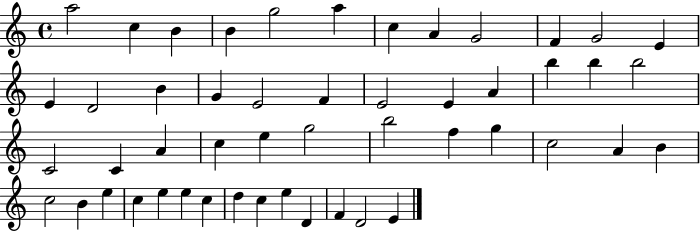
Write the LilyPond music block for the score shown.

{
  \clef treble
  \time 4/4
  \defaultTimeSignature
  \key c \major
  a''2 c''4 b'4 | b'4 g''2 a''4 | c''4 a'4 g'2 | f'4 g'2 e'4 | \break e'4 d'2 b'4 | g'4 e'2 f'4 | e'2 e'4 a'4 | b''4 b''4 b''2 | \break c'2 c'4 a'4 | c''4 e''4 g''2 | b''2 f''4 g''4 | c''2 a'4 b'4 | \break c''2 b'4 e''4 | c''4 e''4 e''4 c''4 | d''4 c''4 e''4 d'4 | f'4 d'2 e'4 | \break \bar "|."
}